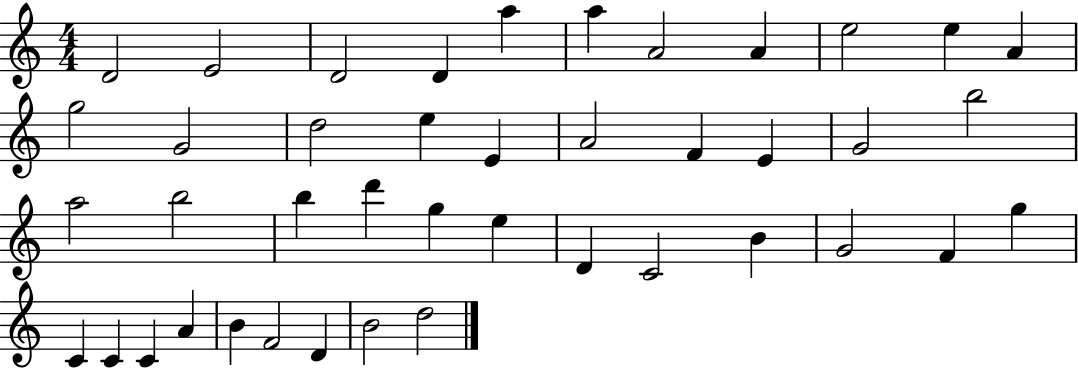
{
  \clef treble
  \numericTimeSignature
  \time 4/4
  \key c \major
  d'2 e'2 | d'2 d'4 a''4 | a''4 a'2 a'4 | e''2 e''4 a'4 | \break g''2 g'2 | d''2 e''4 e'4 | a'2 f'4 e'4 | g'2 b''2 | \break a''2 b''2 | b''4 d'''4 g''4 e''4 | d'4 c'2 b'4 | g'2 f'4 g''4 | \break c'4 c'4 c'4 a'4 | b'4 f'2 d'4 | b'2 d''2 | \bar "|."
}